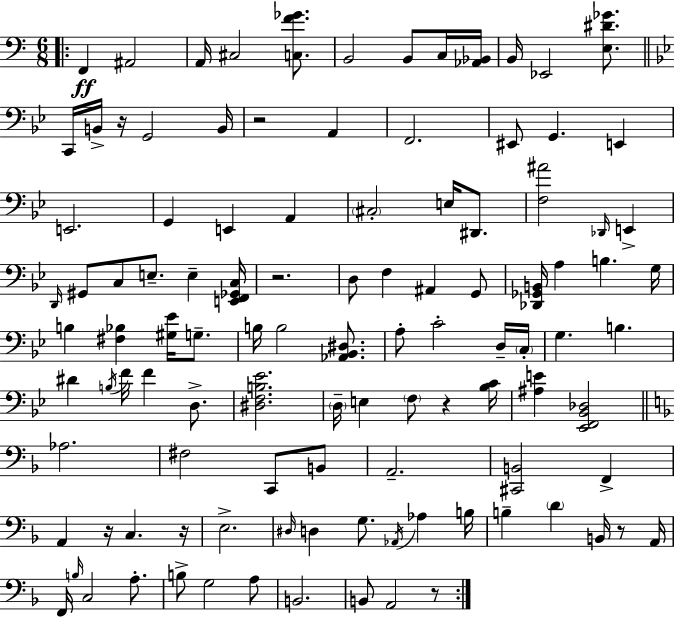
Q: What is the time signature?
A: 6/8